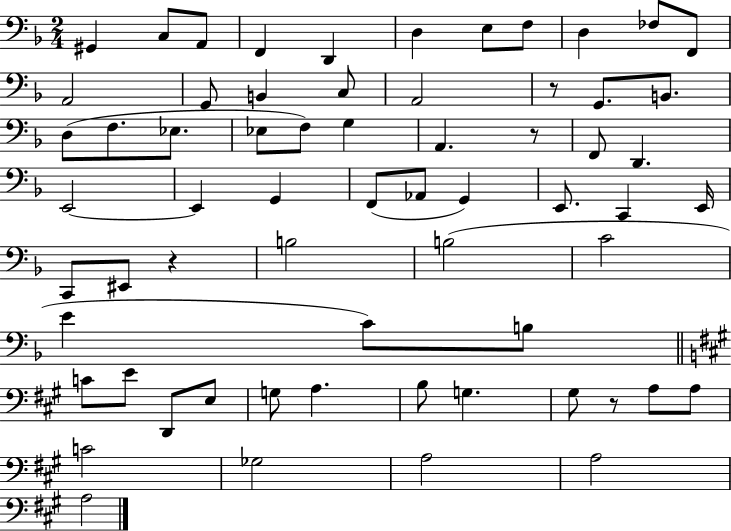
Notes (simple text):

G#2/q C3/e A2/e F2/q D2/q D3/q E3/e F3/e D3/q Fb3/e F2/e A2/h G2/e B2/q C3/e A2/h R/e G2/e. B2/e. D3/e F3/e. Eb3/e. Eb3/e F3/e G3/q A2/q. R/e F2/e D2/q. E2/h E2/q G2/q F2/e Ab2/e G2/q E2/e. C2/q E2/s C2/e E#2/e R/q B3/h B3/h C4/h E4/q C4/e B3/e C4/e E4/e D2/e E3/e G3/e A3/q. B3/e G3/q. G#3/e R/e A3/e A3/e C4/h Gb3/h A3/h A3/h A3/h